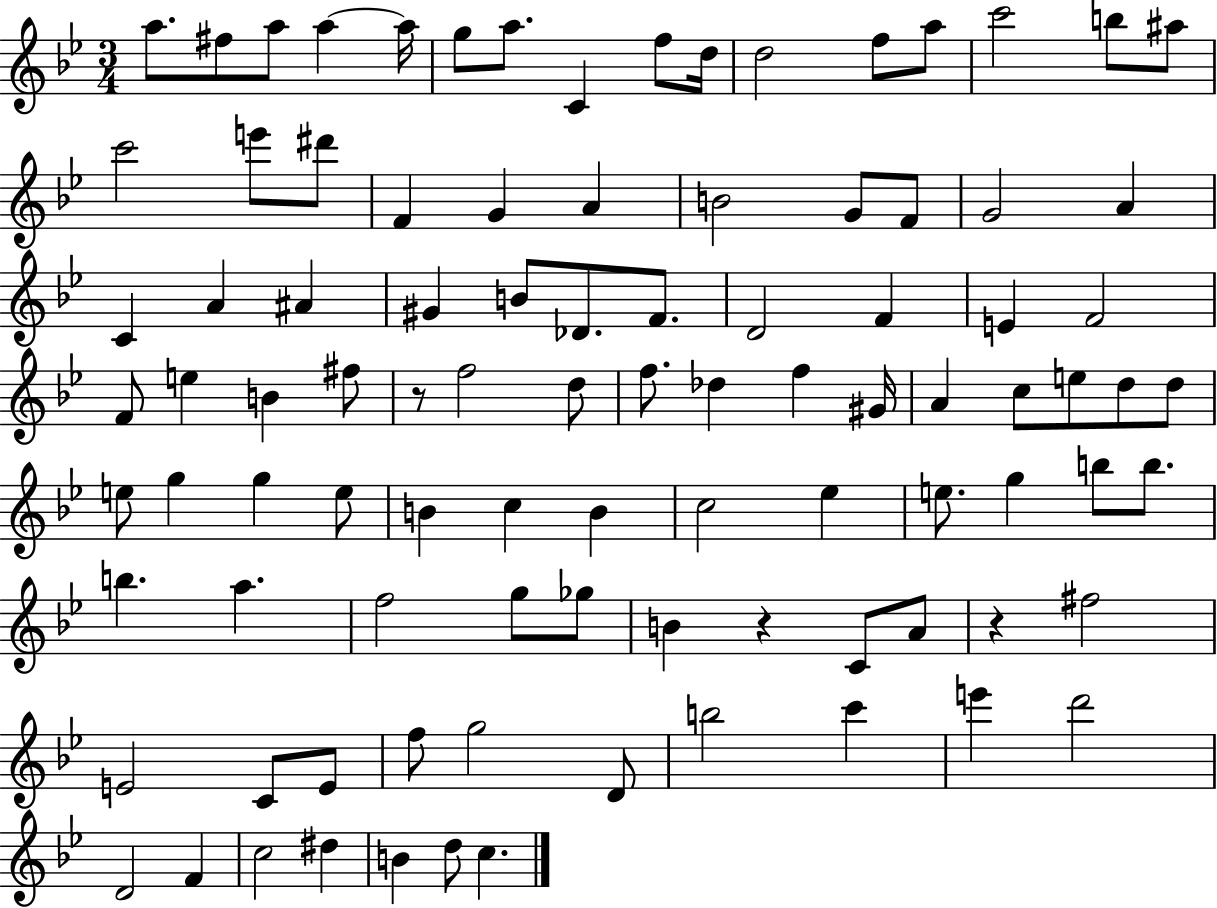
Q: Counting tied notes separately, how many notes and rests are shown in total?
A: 95